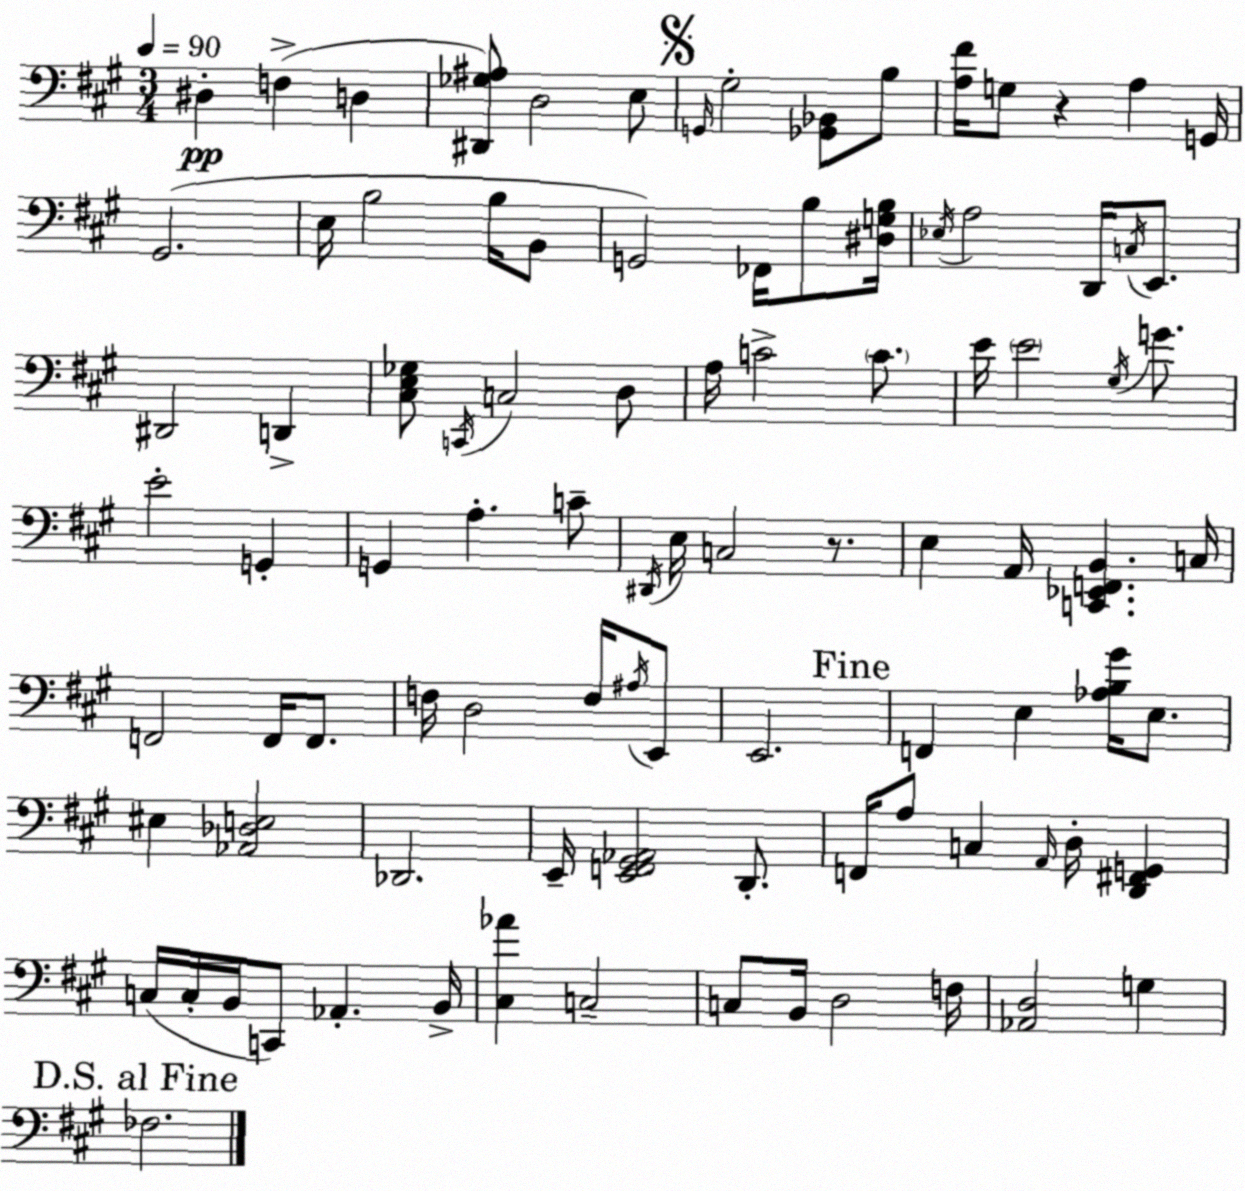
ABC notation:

X:1
T:
M:3/4
L:1/8
Q:1/4=90
K:A clef=bass
!pp!.^D,2 (!accent!=F,2 =D,2 | [^D,,_G,^A,]) =D,4 E, !segno!| {=G,,/2} .^G,4 [_G,,_B,,] =B, | [A,F]/2 =G, z2 A,2 =G,,/2 |
(G,,6 | E,/2 B,4 B,/2 B,, | =G,,4) _F,,/2 B, [^D,=G,B,]/2 | {/_E,/2} A,4 D,,/2 {/=C,/2} =E,,3/2 |
^D,,4 !accent!=D,,2 | [C,E,_G,] {/=C,,/2} =C,4 D, | A,/2 !accent!=C4 =C3/2 | E/2 E4 {/G,/2} =G3/2 |
.E4 .=G,,2 | =G,,2 .A,3 !tenuto!=C | {/^D,,/2} E,/2 =C,4 z3/2 | E,2 A,,/2 [=C,,_E,,=F,,B,,]3 =C,/2 |
=F,,4 =F,,/2 =F,,3/2 | =F,/2 D,4 =F,/2 {/^A,/2} E,, | E,,6 "^Fine"| =F,,2 E,2 [_A,B,G]/2 E,3/2 |
^E,2 [_A,,_D,=E,]4 | _D,,6 | !tenuto!E,,/2 [E,,=F,,G,,_A,,]4 .D,,3/2 | =F,,/2 A, =C,2 {A,,/2} .D,/2 [D,,^F,,=G,,]2 |
(=C,/2 .=C,/2 B,,/2 =C,,) ._A,,3 !accent!B,,/2 | [C,_A]2 !tenuto!=C,4 | =C, B,,/2 D,4 =F,/2 | [_A,,D,]4 =G,2 |
_F,6 "^D.S. al Fine"|]